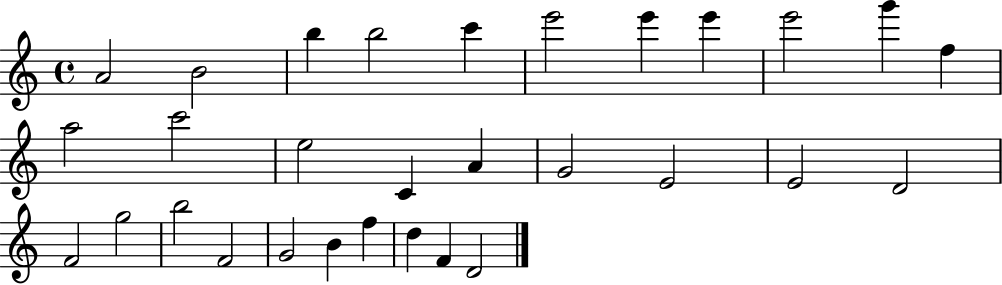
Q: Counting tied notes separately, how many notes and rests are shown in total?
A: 30